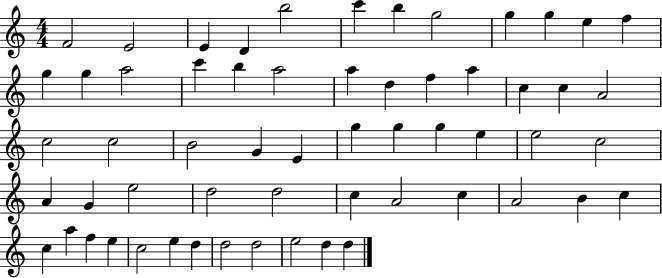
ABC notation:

X:1
T:
M:4/4
L:1/8
K:C
F4 E4 | E2 D2 b4 | c'2 b2 g4 | g2 g2 e2 f2 |
g2 g2 a4 | c'2 b2 a4 | a2 d2 f2 a2 | c2 c2 A4 |
c4 c4 | B4 G2 E2 | g2 g2 g2 e2 | e4 c4 |
A2 G2 e4 | d4 d4 | c2 A4 c2 | A4 B2 c2 |
c2 a2 f2 e2 | c4 e2 d2 | d4 d4 | e4 d2 d2 |]